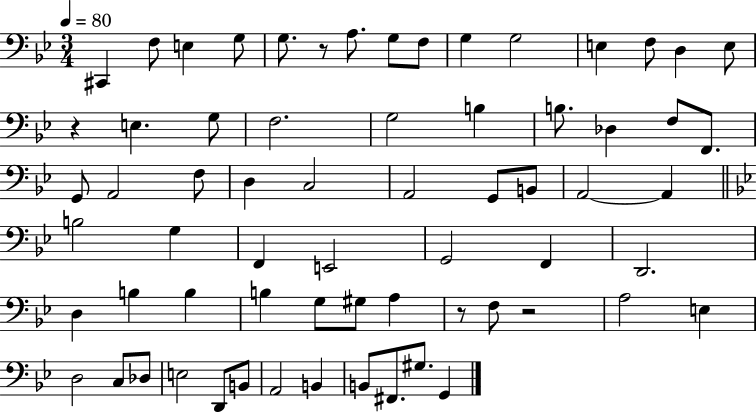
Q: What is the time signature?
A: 3/4